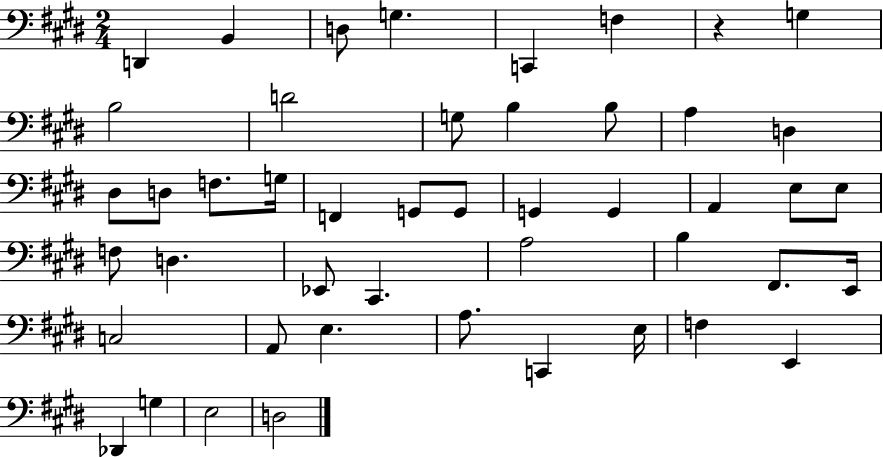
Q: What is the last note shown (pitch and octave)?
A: D3